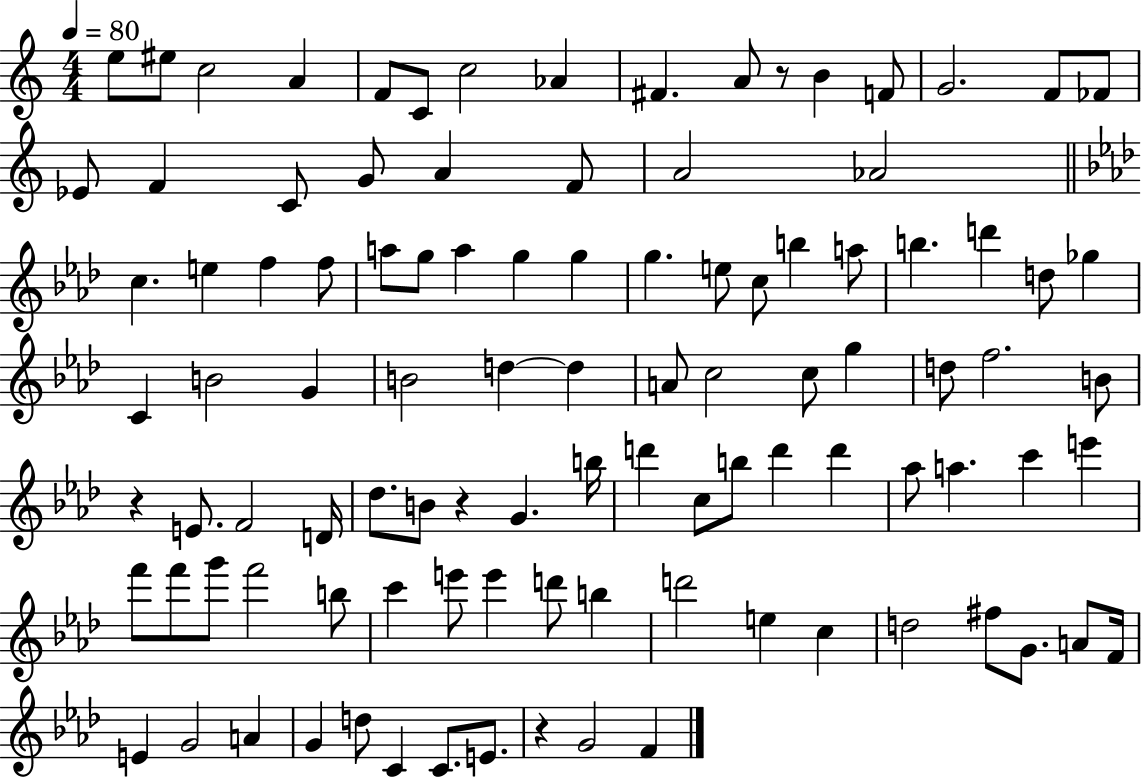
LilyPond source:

{
  \clef treble
  \numericTimeSignature
  \time 4/4
  \key c \major
  \tempo 4 = 80
  e''8 eis''8 c''2 a'4 | f'8 c'8 c''2 aes'4 | fis'4. a'8 r8 b'4 f'8 | g'2. f'8 fes'8 | \break ees'8 f'4 c'8 g'8 a'4 f'8 | a'2 aes'2 | \bar "||" \break \key aes \major c''4. e''4 f''4 f''8 | a''8 g''8 a''4 g''4 g''4 | g''4. e''8 c''8 b''4 a''8 | b''4. d'''4 d''8 ges''4 | \break c'4 b'2 g'4 | b'2 d''4~ d''4 | a'8 c''2 c''8 g''4 | d''8 f''2. b'8 | \break r4 e'8. f'2 d'16 | des''8. b'8 r4 g'4. b''16 | d'''4 c''8 b''8 d'''4 d'''4 | aes''8 a''4. c'''4 e'''4 | \break f'''8 f'''8 g'''8 f'''2 b''8 | c'''4 e'''8 e'''4 d'''8 b''4 | d'''2 e''4 c''4 | d''2 fis''8 g'8. a'8 f'16 | \break e'4 g'2 a'4 | g'4 d''8 c'4 c'8. e'8. | r4 g'2 f'4 | \bar "|."
}